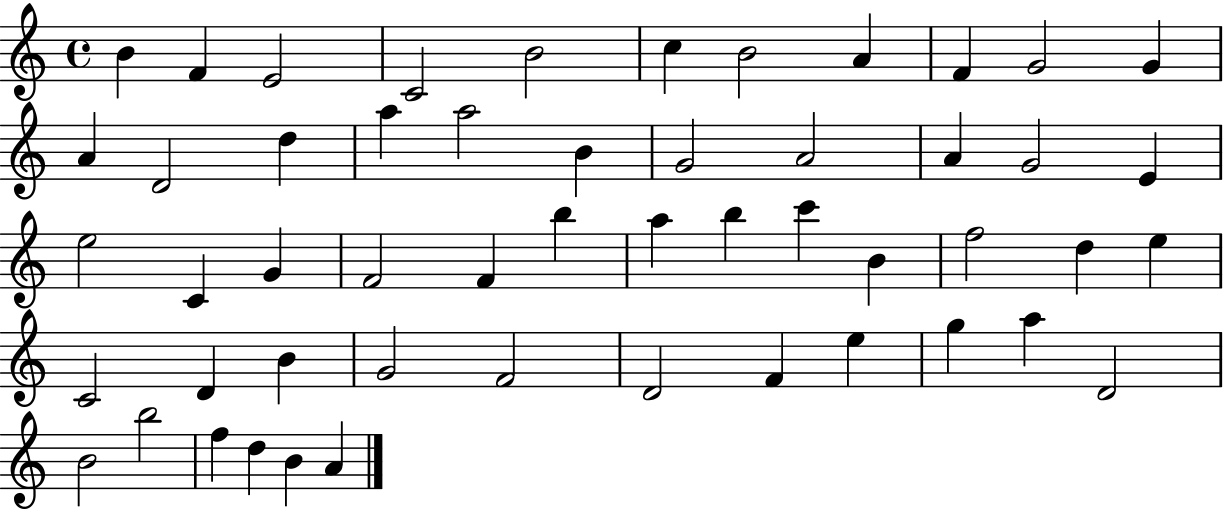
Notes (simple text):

B4/q F4/q E4/h C4/h B4/h C5/q B4/h A4/q F4/q G4/h G4/q A4/q D4/h D5/q A5/q A5/h B4/q G4/h A4/h A4/q G4/h E4/q E5/h C4/q G4/q F4/h F4/q B5/q A5/q B5/q C6/q B4/q F5/h D5/q E5/q C4/h D4/q B4/q G4/h F4/h D4/h F4/q E5/q G5/q A5/q D4/h B4/h B5/h F5/q D5/q B4/q A4/q